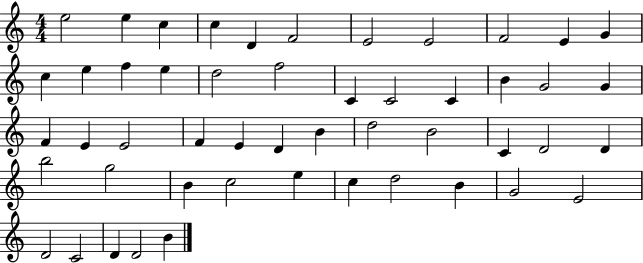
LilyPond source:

{
  \clef treble
  \numericTimeSignature
  \time 4/4
  \key c \major
  e''2 e''4 c''4 | c''4 d'4 f'2 | e'2 e'2 | f'2 e'4 g'4 | \break c''4 e''4 f''4 e''4 | d''2 f''2 | c'4 c'2 c'4 | b'4 g'2 g'4 | \break f'4 e'4 e'2 | f'4 e'4 d'4 b'4 | d''2 b'2 | c'4 d'2 d'4 | \break b''2 g''2 | b'4 c''2 e''4 | c''4 d''2 b'4 | g'2 e'2 | \break d'2 c'2 | d'4 d'2 b'4 | \bar "|."
}